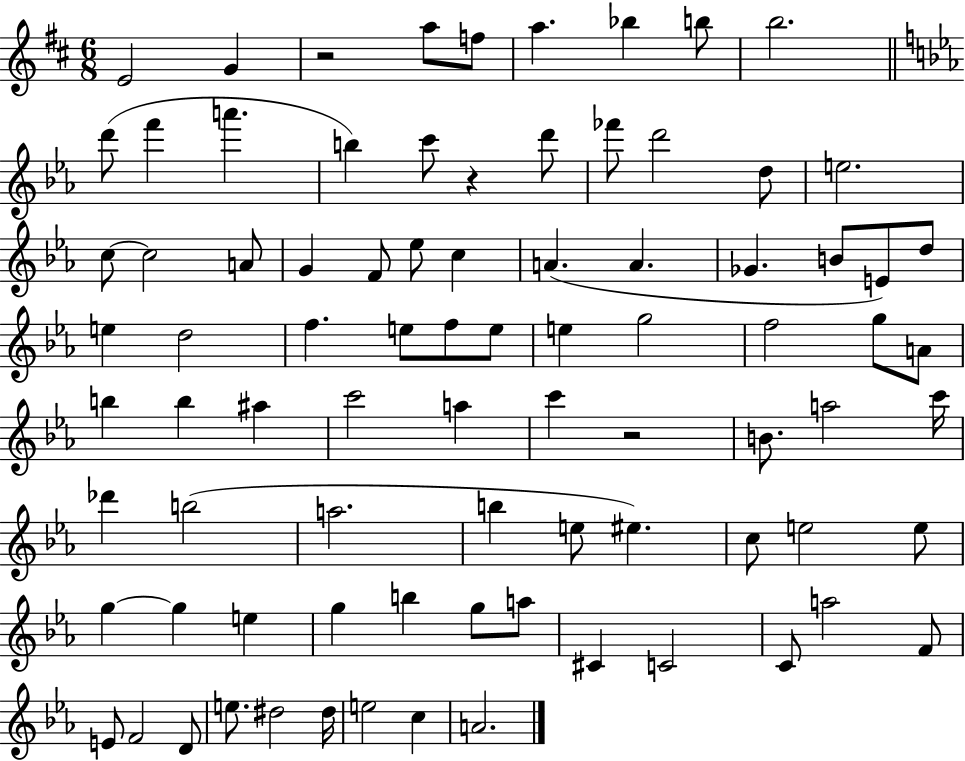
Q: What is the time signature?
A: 6/8